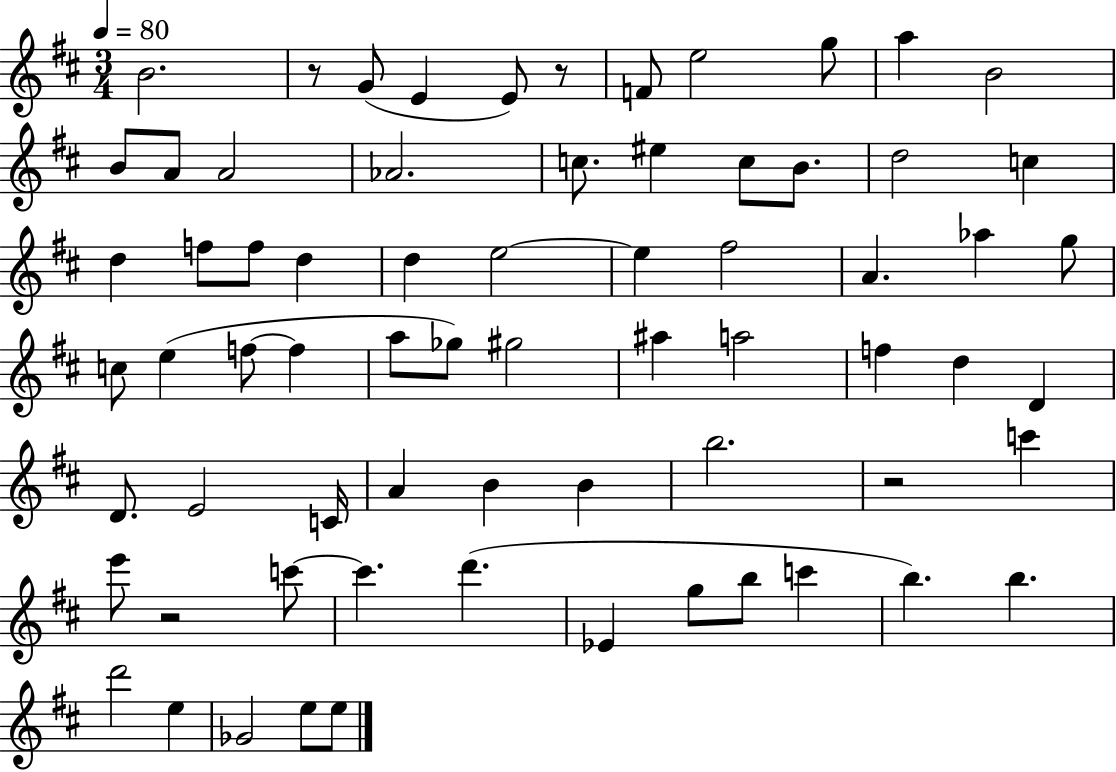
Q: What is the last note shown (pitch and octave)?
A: E5